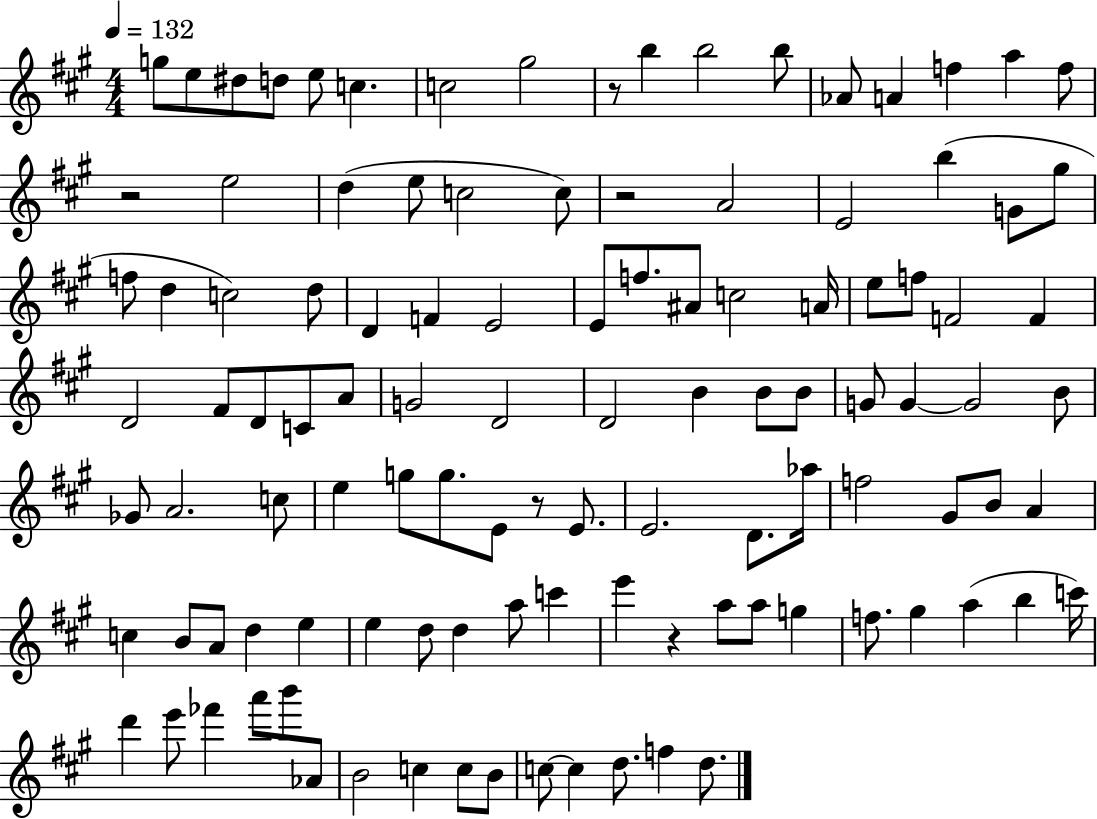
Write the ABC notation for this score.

X:1
T:
M:4/4
L:1/8
Q:1/4=132
K:A
=g e ^d =d e =c3 | =c4 g4 | z b2 b4 b | _A =A2 =f2 =a2 =f |
z4 e4 | (d2 e =c4 =c) | z4 A4 | E4 (b2 =G ^g |
=f d2 =c4) d | D2 =F2 E4 | E =f3/2 ^A =c4 =A/2 | e =f =F4 =F2 |
D4 F D =C A | =G4 D4 | D4 B2 B B | =G =G2- =G4 B |
_G A6 =c | e2 =g =g3/2 E z E3/2 | E6 D3/2 _a/2 | =f4 G B A2 |
=c2 B A d2 e2 | e2 d d2 a =c'2 | e'2 z2 a a =g2 | =f3/2 g2 (a2 b2 =c'/2) |
d'2 e' _f'2 a' b' _A | B4 =c2 =c B | =c- =c2 d3/2 =f2 d3/2 |]